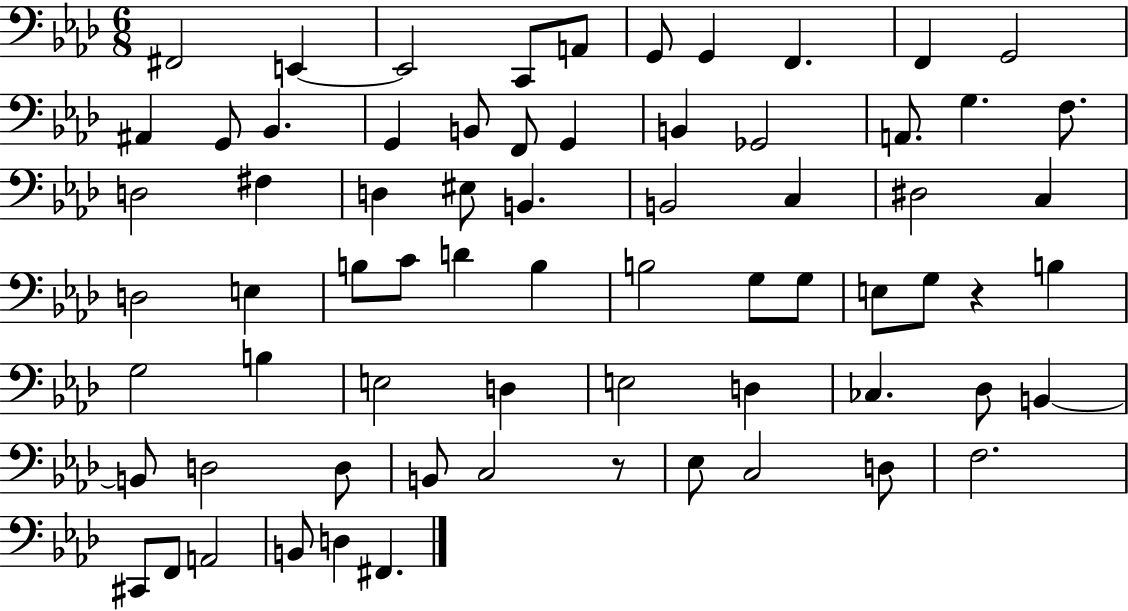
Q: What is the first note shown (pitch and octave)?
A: F#2